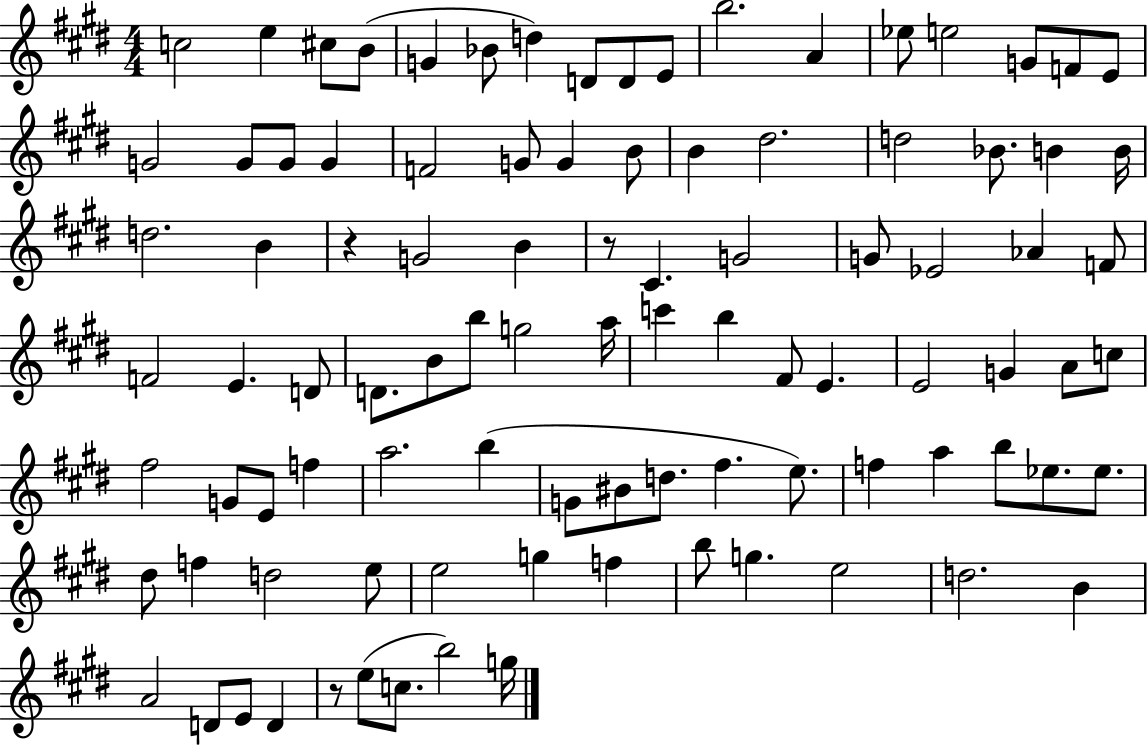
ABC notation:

X:1
T:
M:4/4
L:1/8
K:E
=c4 e2 ^c (B | =G2 _B =d2) =D =D E | b6 A2 | _e =e4 =G =F =E |
=G4 =G =G =G2 | =F4 =G =G2 B | B2 d6 | =d4 _B3/2 =B2 =B/2 |
=d6 B2 | z2 =G4 B2 | z C3 =G4 | =G _E4 _A2 =F |
=F4 E3 =D | =D3/2 B b =g4 a/2 | =c'2 b2 F E3 | E4 =G2 A =c |
f4 =G E =f2 | a6 (b2 | =G ^B =d3/2 f3 e3/2) | =f2 a2 b _e3/2 _e3/2 |
d =f2 =d4 e | e4 =g2 =f2 | b =g3 e4 | =d6 B2 |
A4 =D E =D2 | z (e =c3/2 b4) =g/2 |]